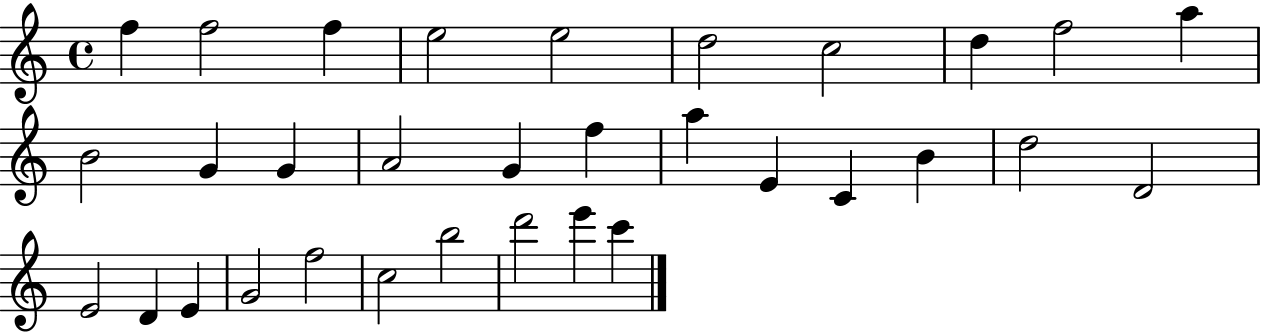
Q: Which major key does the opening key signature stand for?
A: C major